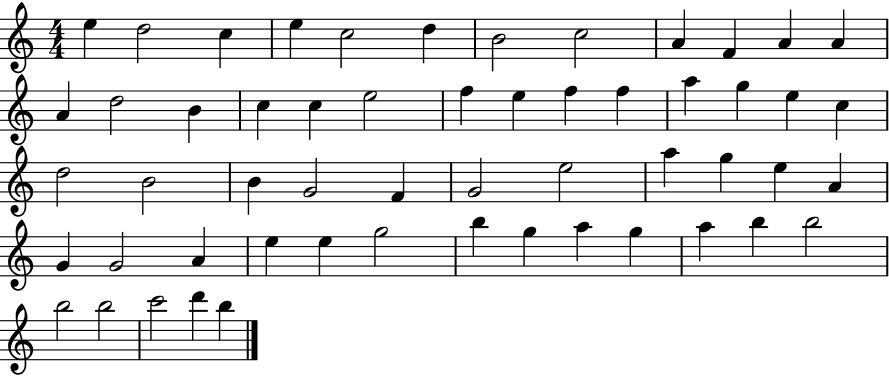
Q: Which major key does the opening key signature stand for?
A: C major